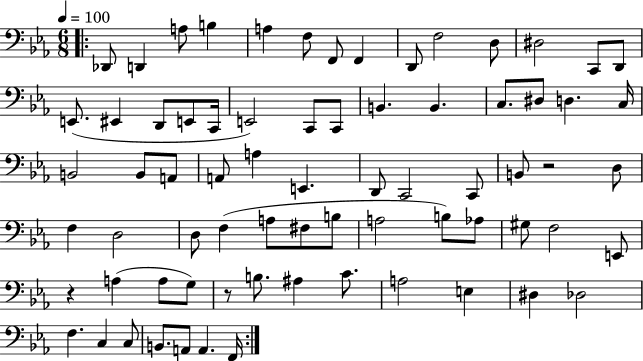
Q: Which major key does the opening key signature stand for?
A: Eb major